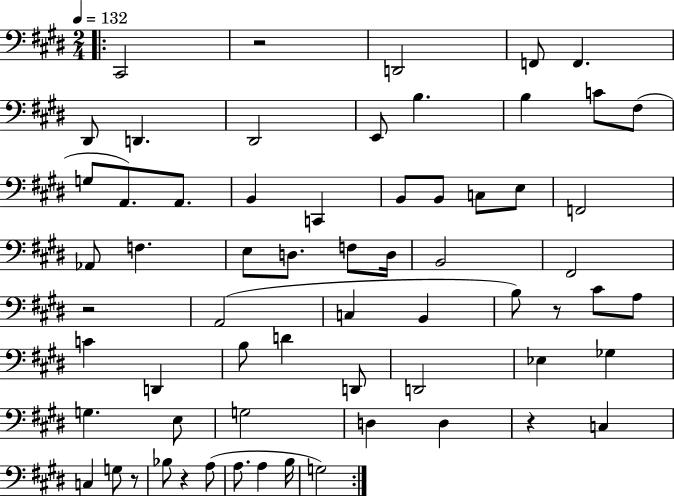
X:1
T:
M:2/4
L:1/8
Q:1/4=132
K:E clef=bass
|: C,,4 | z4 | =D,,4 | =F,, =F,,3 |
D,, =D,,3 | D,,4 | E,, B,3 | B,2 =C (F, |
=G, A,,3/2) A,,3/2 | B,,2 =C,,2 | B,, B,, =C, E, | =F,,4 |
_A,, =F,3 | E, =D,3/2 =F, =D,/2 | B,,4 | F,,4 |
z4 | (A,,4 | =C,2 B,,2 | B,) z C A, |
=C2 =D,,2 | B, =D2 =D,, | =D,,4 | _E,2 _G,2 |
=G,3 E, | =G,4 | =D,2 =D,2 | z2 =C,2 |
=C,2 =G, z | _B, z2 (A, | A,3/2 A,2 B,/2 | =G,4) :|